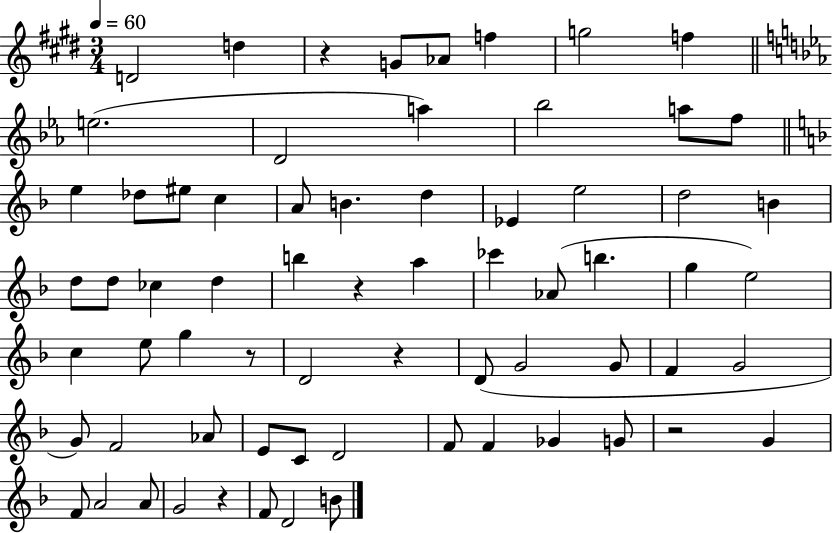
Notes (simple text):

D4/h D5/q R/q G4/e Ab4/e F5/q G5/h F5/q E5/h. D4/h A5/q Bb5/h A5/e F5/e E5/q Db5/e E#5/e C5/q A4/e B4/q. D5/q Eb4/q E5/h D5/h B4/q D5/e D5/e Cb5/q D5/q B5/q R/q A5/q Cb6/q Ab4/e B5/q. G5/q E5/h C5/q E5/e G5/q R/e D4/h R/q D4/e G4/h G4/e F4/q G4/h G4/e F4/h Ab4/e E4/e C4/e D4/h F4/e F4/q Gb4/q G4/e R/h G4/q F4/e A4/h A4/e G4/h R/q F4/e D4/h B4/e